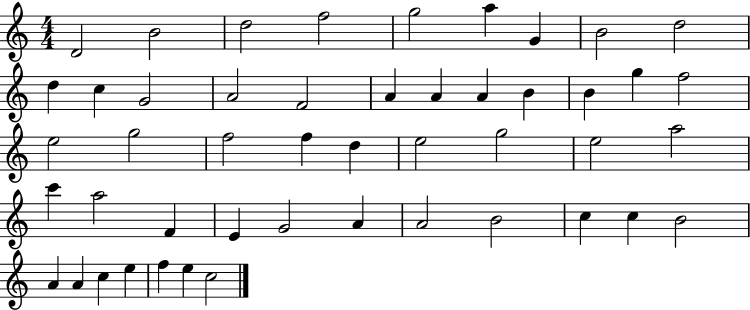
{
  \clef treble
  \numericTimeSignature
  \time 4/4
  \key c \major
  d'2 b'2 | d''2 f''2 | g''2 a''4 g'4 | b'2 d''2 | \break d''4 c''4 g'2 | a'2 f'2 | a'4 a'4 a'4 b'4 | b'4 g''4 f''2 | \break e''2 g''2 | f''2 f''4 d''4 | e''2 g''2 | e''2 a''2 | \break c'''4 a''2 f'4 | e'4 g'2 a'4 | a'2 b'2 | c''4 c''4 b'2 | \break a'4 a'4 c''4 e''4 | f''4 e''4 c''2 | \bar "|."
}